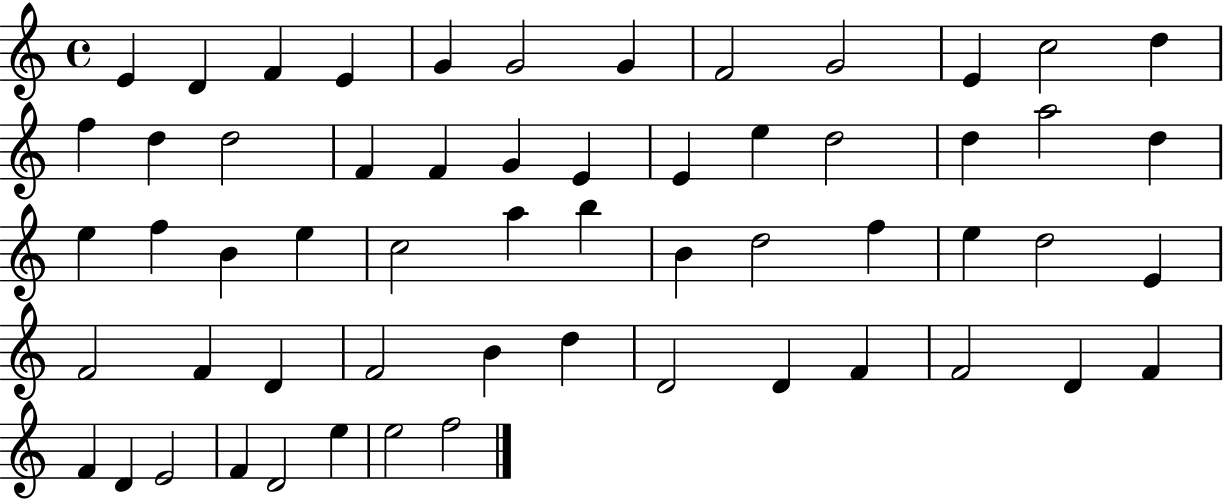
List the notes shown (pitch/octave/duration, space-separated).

E4/q D4/q F4/q E4/q G4/q G4/h G4/q F4/h G4/h E4/q C5/h D5/q F5/q D5/q D5/h F4/q F4/q G4/q E4/q E4/q E5/q D5/h D5/q A5/h D5/q E5/q F5/q B4/q E5/q C5/h A5/q B5/q B4/q D5/h F5/q E5/q D5/h E4/q F4/h F4/q D4/q F4/h B4/q D5/q D4/h D4/q F4/q F4/h D4/q F4/q F4/q D4/q E4/h F4/q D4/h E5/q E5/h F5/h